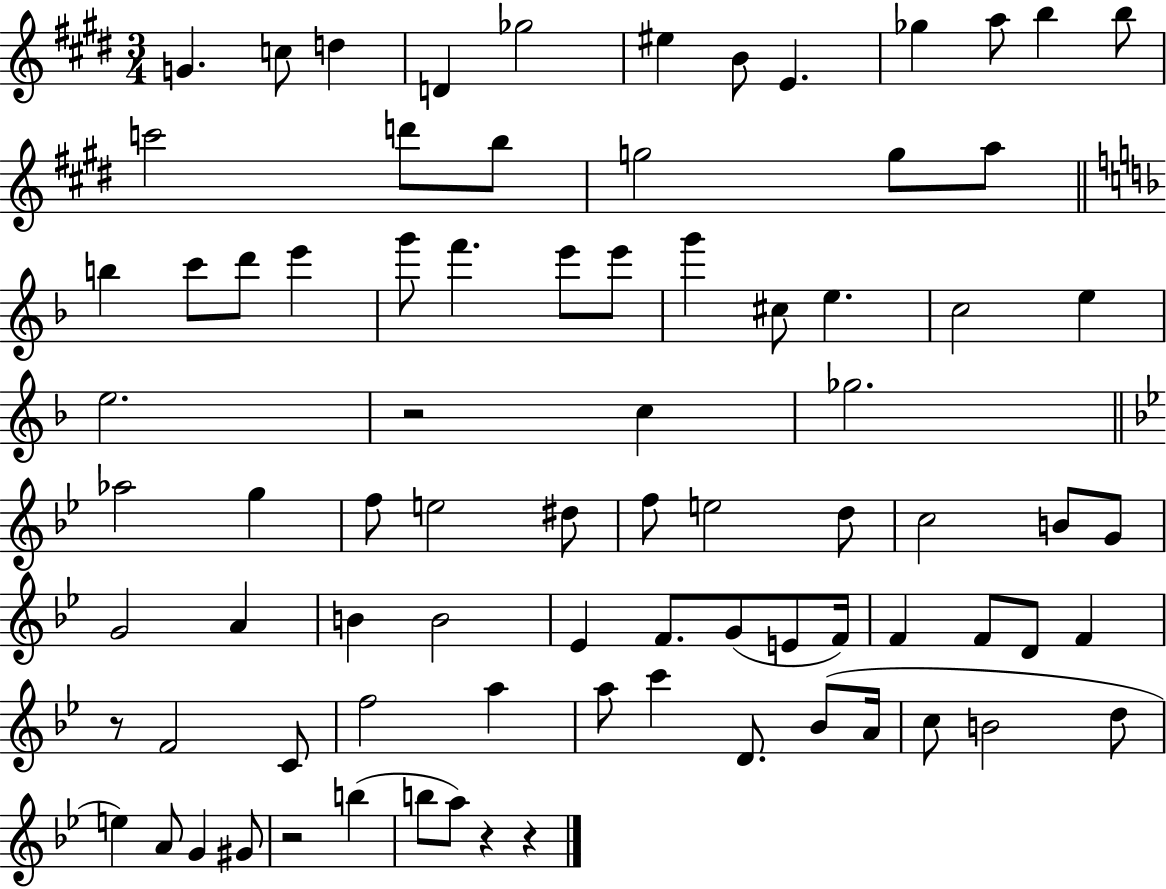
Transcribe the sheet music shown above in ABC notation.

X:1
T:
M:3/4
L:1/8
K:E
=G3 =c =d2 | =D2 _g4 | ^e2 B =E3 | _g2 a b2 b |
=c'4 =d' b | =g4 =g a ||
K:F
=b2 c' d' e'2 | g' f'3 e' e' | g'2 ^c e3 | c4 e2 |
e6 | z4 c2 | _g6 ||
K:Bb
_a4 g2 | f =e4 ^d | f =e4 d | c4 =B G |
G4 A2 | =B2 =B4 | E2 F3/2 (G =E F/2) | F2 F D F2 |
z F4 C | f4 a2 | a c'2 D3/2 (B A/2 | c =B4 d |
=e2) A G2 ^G | z4 (=b2 | =b a) z2 z2 |]